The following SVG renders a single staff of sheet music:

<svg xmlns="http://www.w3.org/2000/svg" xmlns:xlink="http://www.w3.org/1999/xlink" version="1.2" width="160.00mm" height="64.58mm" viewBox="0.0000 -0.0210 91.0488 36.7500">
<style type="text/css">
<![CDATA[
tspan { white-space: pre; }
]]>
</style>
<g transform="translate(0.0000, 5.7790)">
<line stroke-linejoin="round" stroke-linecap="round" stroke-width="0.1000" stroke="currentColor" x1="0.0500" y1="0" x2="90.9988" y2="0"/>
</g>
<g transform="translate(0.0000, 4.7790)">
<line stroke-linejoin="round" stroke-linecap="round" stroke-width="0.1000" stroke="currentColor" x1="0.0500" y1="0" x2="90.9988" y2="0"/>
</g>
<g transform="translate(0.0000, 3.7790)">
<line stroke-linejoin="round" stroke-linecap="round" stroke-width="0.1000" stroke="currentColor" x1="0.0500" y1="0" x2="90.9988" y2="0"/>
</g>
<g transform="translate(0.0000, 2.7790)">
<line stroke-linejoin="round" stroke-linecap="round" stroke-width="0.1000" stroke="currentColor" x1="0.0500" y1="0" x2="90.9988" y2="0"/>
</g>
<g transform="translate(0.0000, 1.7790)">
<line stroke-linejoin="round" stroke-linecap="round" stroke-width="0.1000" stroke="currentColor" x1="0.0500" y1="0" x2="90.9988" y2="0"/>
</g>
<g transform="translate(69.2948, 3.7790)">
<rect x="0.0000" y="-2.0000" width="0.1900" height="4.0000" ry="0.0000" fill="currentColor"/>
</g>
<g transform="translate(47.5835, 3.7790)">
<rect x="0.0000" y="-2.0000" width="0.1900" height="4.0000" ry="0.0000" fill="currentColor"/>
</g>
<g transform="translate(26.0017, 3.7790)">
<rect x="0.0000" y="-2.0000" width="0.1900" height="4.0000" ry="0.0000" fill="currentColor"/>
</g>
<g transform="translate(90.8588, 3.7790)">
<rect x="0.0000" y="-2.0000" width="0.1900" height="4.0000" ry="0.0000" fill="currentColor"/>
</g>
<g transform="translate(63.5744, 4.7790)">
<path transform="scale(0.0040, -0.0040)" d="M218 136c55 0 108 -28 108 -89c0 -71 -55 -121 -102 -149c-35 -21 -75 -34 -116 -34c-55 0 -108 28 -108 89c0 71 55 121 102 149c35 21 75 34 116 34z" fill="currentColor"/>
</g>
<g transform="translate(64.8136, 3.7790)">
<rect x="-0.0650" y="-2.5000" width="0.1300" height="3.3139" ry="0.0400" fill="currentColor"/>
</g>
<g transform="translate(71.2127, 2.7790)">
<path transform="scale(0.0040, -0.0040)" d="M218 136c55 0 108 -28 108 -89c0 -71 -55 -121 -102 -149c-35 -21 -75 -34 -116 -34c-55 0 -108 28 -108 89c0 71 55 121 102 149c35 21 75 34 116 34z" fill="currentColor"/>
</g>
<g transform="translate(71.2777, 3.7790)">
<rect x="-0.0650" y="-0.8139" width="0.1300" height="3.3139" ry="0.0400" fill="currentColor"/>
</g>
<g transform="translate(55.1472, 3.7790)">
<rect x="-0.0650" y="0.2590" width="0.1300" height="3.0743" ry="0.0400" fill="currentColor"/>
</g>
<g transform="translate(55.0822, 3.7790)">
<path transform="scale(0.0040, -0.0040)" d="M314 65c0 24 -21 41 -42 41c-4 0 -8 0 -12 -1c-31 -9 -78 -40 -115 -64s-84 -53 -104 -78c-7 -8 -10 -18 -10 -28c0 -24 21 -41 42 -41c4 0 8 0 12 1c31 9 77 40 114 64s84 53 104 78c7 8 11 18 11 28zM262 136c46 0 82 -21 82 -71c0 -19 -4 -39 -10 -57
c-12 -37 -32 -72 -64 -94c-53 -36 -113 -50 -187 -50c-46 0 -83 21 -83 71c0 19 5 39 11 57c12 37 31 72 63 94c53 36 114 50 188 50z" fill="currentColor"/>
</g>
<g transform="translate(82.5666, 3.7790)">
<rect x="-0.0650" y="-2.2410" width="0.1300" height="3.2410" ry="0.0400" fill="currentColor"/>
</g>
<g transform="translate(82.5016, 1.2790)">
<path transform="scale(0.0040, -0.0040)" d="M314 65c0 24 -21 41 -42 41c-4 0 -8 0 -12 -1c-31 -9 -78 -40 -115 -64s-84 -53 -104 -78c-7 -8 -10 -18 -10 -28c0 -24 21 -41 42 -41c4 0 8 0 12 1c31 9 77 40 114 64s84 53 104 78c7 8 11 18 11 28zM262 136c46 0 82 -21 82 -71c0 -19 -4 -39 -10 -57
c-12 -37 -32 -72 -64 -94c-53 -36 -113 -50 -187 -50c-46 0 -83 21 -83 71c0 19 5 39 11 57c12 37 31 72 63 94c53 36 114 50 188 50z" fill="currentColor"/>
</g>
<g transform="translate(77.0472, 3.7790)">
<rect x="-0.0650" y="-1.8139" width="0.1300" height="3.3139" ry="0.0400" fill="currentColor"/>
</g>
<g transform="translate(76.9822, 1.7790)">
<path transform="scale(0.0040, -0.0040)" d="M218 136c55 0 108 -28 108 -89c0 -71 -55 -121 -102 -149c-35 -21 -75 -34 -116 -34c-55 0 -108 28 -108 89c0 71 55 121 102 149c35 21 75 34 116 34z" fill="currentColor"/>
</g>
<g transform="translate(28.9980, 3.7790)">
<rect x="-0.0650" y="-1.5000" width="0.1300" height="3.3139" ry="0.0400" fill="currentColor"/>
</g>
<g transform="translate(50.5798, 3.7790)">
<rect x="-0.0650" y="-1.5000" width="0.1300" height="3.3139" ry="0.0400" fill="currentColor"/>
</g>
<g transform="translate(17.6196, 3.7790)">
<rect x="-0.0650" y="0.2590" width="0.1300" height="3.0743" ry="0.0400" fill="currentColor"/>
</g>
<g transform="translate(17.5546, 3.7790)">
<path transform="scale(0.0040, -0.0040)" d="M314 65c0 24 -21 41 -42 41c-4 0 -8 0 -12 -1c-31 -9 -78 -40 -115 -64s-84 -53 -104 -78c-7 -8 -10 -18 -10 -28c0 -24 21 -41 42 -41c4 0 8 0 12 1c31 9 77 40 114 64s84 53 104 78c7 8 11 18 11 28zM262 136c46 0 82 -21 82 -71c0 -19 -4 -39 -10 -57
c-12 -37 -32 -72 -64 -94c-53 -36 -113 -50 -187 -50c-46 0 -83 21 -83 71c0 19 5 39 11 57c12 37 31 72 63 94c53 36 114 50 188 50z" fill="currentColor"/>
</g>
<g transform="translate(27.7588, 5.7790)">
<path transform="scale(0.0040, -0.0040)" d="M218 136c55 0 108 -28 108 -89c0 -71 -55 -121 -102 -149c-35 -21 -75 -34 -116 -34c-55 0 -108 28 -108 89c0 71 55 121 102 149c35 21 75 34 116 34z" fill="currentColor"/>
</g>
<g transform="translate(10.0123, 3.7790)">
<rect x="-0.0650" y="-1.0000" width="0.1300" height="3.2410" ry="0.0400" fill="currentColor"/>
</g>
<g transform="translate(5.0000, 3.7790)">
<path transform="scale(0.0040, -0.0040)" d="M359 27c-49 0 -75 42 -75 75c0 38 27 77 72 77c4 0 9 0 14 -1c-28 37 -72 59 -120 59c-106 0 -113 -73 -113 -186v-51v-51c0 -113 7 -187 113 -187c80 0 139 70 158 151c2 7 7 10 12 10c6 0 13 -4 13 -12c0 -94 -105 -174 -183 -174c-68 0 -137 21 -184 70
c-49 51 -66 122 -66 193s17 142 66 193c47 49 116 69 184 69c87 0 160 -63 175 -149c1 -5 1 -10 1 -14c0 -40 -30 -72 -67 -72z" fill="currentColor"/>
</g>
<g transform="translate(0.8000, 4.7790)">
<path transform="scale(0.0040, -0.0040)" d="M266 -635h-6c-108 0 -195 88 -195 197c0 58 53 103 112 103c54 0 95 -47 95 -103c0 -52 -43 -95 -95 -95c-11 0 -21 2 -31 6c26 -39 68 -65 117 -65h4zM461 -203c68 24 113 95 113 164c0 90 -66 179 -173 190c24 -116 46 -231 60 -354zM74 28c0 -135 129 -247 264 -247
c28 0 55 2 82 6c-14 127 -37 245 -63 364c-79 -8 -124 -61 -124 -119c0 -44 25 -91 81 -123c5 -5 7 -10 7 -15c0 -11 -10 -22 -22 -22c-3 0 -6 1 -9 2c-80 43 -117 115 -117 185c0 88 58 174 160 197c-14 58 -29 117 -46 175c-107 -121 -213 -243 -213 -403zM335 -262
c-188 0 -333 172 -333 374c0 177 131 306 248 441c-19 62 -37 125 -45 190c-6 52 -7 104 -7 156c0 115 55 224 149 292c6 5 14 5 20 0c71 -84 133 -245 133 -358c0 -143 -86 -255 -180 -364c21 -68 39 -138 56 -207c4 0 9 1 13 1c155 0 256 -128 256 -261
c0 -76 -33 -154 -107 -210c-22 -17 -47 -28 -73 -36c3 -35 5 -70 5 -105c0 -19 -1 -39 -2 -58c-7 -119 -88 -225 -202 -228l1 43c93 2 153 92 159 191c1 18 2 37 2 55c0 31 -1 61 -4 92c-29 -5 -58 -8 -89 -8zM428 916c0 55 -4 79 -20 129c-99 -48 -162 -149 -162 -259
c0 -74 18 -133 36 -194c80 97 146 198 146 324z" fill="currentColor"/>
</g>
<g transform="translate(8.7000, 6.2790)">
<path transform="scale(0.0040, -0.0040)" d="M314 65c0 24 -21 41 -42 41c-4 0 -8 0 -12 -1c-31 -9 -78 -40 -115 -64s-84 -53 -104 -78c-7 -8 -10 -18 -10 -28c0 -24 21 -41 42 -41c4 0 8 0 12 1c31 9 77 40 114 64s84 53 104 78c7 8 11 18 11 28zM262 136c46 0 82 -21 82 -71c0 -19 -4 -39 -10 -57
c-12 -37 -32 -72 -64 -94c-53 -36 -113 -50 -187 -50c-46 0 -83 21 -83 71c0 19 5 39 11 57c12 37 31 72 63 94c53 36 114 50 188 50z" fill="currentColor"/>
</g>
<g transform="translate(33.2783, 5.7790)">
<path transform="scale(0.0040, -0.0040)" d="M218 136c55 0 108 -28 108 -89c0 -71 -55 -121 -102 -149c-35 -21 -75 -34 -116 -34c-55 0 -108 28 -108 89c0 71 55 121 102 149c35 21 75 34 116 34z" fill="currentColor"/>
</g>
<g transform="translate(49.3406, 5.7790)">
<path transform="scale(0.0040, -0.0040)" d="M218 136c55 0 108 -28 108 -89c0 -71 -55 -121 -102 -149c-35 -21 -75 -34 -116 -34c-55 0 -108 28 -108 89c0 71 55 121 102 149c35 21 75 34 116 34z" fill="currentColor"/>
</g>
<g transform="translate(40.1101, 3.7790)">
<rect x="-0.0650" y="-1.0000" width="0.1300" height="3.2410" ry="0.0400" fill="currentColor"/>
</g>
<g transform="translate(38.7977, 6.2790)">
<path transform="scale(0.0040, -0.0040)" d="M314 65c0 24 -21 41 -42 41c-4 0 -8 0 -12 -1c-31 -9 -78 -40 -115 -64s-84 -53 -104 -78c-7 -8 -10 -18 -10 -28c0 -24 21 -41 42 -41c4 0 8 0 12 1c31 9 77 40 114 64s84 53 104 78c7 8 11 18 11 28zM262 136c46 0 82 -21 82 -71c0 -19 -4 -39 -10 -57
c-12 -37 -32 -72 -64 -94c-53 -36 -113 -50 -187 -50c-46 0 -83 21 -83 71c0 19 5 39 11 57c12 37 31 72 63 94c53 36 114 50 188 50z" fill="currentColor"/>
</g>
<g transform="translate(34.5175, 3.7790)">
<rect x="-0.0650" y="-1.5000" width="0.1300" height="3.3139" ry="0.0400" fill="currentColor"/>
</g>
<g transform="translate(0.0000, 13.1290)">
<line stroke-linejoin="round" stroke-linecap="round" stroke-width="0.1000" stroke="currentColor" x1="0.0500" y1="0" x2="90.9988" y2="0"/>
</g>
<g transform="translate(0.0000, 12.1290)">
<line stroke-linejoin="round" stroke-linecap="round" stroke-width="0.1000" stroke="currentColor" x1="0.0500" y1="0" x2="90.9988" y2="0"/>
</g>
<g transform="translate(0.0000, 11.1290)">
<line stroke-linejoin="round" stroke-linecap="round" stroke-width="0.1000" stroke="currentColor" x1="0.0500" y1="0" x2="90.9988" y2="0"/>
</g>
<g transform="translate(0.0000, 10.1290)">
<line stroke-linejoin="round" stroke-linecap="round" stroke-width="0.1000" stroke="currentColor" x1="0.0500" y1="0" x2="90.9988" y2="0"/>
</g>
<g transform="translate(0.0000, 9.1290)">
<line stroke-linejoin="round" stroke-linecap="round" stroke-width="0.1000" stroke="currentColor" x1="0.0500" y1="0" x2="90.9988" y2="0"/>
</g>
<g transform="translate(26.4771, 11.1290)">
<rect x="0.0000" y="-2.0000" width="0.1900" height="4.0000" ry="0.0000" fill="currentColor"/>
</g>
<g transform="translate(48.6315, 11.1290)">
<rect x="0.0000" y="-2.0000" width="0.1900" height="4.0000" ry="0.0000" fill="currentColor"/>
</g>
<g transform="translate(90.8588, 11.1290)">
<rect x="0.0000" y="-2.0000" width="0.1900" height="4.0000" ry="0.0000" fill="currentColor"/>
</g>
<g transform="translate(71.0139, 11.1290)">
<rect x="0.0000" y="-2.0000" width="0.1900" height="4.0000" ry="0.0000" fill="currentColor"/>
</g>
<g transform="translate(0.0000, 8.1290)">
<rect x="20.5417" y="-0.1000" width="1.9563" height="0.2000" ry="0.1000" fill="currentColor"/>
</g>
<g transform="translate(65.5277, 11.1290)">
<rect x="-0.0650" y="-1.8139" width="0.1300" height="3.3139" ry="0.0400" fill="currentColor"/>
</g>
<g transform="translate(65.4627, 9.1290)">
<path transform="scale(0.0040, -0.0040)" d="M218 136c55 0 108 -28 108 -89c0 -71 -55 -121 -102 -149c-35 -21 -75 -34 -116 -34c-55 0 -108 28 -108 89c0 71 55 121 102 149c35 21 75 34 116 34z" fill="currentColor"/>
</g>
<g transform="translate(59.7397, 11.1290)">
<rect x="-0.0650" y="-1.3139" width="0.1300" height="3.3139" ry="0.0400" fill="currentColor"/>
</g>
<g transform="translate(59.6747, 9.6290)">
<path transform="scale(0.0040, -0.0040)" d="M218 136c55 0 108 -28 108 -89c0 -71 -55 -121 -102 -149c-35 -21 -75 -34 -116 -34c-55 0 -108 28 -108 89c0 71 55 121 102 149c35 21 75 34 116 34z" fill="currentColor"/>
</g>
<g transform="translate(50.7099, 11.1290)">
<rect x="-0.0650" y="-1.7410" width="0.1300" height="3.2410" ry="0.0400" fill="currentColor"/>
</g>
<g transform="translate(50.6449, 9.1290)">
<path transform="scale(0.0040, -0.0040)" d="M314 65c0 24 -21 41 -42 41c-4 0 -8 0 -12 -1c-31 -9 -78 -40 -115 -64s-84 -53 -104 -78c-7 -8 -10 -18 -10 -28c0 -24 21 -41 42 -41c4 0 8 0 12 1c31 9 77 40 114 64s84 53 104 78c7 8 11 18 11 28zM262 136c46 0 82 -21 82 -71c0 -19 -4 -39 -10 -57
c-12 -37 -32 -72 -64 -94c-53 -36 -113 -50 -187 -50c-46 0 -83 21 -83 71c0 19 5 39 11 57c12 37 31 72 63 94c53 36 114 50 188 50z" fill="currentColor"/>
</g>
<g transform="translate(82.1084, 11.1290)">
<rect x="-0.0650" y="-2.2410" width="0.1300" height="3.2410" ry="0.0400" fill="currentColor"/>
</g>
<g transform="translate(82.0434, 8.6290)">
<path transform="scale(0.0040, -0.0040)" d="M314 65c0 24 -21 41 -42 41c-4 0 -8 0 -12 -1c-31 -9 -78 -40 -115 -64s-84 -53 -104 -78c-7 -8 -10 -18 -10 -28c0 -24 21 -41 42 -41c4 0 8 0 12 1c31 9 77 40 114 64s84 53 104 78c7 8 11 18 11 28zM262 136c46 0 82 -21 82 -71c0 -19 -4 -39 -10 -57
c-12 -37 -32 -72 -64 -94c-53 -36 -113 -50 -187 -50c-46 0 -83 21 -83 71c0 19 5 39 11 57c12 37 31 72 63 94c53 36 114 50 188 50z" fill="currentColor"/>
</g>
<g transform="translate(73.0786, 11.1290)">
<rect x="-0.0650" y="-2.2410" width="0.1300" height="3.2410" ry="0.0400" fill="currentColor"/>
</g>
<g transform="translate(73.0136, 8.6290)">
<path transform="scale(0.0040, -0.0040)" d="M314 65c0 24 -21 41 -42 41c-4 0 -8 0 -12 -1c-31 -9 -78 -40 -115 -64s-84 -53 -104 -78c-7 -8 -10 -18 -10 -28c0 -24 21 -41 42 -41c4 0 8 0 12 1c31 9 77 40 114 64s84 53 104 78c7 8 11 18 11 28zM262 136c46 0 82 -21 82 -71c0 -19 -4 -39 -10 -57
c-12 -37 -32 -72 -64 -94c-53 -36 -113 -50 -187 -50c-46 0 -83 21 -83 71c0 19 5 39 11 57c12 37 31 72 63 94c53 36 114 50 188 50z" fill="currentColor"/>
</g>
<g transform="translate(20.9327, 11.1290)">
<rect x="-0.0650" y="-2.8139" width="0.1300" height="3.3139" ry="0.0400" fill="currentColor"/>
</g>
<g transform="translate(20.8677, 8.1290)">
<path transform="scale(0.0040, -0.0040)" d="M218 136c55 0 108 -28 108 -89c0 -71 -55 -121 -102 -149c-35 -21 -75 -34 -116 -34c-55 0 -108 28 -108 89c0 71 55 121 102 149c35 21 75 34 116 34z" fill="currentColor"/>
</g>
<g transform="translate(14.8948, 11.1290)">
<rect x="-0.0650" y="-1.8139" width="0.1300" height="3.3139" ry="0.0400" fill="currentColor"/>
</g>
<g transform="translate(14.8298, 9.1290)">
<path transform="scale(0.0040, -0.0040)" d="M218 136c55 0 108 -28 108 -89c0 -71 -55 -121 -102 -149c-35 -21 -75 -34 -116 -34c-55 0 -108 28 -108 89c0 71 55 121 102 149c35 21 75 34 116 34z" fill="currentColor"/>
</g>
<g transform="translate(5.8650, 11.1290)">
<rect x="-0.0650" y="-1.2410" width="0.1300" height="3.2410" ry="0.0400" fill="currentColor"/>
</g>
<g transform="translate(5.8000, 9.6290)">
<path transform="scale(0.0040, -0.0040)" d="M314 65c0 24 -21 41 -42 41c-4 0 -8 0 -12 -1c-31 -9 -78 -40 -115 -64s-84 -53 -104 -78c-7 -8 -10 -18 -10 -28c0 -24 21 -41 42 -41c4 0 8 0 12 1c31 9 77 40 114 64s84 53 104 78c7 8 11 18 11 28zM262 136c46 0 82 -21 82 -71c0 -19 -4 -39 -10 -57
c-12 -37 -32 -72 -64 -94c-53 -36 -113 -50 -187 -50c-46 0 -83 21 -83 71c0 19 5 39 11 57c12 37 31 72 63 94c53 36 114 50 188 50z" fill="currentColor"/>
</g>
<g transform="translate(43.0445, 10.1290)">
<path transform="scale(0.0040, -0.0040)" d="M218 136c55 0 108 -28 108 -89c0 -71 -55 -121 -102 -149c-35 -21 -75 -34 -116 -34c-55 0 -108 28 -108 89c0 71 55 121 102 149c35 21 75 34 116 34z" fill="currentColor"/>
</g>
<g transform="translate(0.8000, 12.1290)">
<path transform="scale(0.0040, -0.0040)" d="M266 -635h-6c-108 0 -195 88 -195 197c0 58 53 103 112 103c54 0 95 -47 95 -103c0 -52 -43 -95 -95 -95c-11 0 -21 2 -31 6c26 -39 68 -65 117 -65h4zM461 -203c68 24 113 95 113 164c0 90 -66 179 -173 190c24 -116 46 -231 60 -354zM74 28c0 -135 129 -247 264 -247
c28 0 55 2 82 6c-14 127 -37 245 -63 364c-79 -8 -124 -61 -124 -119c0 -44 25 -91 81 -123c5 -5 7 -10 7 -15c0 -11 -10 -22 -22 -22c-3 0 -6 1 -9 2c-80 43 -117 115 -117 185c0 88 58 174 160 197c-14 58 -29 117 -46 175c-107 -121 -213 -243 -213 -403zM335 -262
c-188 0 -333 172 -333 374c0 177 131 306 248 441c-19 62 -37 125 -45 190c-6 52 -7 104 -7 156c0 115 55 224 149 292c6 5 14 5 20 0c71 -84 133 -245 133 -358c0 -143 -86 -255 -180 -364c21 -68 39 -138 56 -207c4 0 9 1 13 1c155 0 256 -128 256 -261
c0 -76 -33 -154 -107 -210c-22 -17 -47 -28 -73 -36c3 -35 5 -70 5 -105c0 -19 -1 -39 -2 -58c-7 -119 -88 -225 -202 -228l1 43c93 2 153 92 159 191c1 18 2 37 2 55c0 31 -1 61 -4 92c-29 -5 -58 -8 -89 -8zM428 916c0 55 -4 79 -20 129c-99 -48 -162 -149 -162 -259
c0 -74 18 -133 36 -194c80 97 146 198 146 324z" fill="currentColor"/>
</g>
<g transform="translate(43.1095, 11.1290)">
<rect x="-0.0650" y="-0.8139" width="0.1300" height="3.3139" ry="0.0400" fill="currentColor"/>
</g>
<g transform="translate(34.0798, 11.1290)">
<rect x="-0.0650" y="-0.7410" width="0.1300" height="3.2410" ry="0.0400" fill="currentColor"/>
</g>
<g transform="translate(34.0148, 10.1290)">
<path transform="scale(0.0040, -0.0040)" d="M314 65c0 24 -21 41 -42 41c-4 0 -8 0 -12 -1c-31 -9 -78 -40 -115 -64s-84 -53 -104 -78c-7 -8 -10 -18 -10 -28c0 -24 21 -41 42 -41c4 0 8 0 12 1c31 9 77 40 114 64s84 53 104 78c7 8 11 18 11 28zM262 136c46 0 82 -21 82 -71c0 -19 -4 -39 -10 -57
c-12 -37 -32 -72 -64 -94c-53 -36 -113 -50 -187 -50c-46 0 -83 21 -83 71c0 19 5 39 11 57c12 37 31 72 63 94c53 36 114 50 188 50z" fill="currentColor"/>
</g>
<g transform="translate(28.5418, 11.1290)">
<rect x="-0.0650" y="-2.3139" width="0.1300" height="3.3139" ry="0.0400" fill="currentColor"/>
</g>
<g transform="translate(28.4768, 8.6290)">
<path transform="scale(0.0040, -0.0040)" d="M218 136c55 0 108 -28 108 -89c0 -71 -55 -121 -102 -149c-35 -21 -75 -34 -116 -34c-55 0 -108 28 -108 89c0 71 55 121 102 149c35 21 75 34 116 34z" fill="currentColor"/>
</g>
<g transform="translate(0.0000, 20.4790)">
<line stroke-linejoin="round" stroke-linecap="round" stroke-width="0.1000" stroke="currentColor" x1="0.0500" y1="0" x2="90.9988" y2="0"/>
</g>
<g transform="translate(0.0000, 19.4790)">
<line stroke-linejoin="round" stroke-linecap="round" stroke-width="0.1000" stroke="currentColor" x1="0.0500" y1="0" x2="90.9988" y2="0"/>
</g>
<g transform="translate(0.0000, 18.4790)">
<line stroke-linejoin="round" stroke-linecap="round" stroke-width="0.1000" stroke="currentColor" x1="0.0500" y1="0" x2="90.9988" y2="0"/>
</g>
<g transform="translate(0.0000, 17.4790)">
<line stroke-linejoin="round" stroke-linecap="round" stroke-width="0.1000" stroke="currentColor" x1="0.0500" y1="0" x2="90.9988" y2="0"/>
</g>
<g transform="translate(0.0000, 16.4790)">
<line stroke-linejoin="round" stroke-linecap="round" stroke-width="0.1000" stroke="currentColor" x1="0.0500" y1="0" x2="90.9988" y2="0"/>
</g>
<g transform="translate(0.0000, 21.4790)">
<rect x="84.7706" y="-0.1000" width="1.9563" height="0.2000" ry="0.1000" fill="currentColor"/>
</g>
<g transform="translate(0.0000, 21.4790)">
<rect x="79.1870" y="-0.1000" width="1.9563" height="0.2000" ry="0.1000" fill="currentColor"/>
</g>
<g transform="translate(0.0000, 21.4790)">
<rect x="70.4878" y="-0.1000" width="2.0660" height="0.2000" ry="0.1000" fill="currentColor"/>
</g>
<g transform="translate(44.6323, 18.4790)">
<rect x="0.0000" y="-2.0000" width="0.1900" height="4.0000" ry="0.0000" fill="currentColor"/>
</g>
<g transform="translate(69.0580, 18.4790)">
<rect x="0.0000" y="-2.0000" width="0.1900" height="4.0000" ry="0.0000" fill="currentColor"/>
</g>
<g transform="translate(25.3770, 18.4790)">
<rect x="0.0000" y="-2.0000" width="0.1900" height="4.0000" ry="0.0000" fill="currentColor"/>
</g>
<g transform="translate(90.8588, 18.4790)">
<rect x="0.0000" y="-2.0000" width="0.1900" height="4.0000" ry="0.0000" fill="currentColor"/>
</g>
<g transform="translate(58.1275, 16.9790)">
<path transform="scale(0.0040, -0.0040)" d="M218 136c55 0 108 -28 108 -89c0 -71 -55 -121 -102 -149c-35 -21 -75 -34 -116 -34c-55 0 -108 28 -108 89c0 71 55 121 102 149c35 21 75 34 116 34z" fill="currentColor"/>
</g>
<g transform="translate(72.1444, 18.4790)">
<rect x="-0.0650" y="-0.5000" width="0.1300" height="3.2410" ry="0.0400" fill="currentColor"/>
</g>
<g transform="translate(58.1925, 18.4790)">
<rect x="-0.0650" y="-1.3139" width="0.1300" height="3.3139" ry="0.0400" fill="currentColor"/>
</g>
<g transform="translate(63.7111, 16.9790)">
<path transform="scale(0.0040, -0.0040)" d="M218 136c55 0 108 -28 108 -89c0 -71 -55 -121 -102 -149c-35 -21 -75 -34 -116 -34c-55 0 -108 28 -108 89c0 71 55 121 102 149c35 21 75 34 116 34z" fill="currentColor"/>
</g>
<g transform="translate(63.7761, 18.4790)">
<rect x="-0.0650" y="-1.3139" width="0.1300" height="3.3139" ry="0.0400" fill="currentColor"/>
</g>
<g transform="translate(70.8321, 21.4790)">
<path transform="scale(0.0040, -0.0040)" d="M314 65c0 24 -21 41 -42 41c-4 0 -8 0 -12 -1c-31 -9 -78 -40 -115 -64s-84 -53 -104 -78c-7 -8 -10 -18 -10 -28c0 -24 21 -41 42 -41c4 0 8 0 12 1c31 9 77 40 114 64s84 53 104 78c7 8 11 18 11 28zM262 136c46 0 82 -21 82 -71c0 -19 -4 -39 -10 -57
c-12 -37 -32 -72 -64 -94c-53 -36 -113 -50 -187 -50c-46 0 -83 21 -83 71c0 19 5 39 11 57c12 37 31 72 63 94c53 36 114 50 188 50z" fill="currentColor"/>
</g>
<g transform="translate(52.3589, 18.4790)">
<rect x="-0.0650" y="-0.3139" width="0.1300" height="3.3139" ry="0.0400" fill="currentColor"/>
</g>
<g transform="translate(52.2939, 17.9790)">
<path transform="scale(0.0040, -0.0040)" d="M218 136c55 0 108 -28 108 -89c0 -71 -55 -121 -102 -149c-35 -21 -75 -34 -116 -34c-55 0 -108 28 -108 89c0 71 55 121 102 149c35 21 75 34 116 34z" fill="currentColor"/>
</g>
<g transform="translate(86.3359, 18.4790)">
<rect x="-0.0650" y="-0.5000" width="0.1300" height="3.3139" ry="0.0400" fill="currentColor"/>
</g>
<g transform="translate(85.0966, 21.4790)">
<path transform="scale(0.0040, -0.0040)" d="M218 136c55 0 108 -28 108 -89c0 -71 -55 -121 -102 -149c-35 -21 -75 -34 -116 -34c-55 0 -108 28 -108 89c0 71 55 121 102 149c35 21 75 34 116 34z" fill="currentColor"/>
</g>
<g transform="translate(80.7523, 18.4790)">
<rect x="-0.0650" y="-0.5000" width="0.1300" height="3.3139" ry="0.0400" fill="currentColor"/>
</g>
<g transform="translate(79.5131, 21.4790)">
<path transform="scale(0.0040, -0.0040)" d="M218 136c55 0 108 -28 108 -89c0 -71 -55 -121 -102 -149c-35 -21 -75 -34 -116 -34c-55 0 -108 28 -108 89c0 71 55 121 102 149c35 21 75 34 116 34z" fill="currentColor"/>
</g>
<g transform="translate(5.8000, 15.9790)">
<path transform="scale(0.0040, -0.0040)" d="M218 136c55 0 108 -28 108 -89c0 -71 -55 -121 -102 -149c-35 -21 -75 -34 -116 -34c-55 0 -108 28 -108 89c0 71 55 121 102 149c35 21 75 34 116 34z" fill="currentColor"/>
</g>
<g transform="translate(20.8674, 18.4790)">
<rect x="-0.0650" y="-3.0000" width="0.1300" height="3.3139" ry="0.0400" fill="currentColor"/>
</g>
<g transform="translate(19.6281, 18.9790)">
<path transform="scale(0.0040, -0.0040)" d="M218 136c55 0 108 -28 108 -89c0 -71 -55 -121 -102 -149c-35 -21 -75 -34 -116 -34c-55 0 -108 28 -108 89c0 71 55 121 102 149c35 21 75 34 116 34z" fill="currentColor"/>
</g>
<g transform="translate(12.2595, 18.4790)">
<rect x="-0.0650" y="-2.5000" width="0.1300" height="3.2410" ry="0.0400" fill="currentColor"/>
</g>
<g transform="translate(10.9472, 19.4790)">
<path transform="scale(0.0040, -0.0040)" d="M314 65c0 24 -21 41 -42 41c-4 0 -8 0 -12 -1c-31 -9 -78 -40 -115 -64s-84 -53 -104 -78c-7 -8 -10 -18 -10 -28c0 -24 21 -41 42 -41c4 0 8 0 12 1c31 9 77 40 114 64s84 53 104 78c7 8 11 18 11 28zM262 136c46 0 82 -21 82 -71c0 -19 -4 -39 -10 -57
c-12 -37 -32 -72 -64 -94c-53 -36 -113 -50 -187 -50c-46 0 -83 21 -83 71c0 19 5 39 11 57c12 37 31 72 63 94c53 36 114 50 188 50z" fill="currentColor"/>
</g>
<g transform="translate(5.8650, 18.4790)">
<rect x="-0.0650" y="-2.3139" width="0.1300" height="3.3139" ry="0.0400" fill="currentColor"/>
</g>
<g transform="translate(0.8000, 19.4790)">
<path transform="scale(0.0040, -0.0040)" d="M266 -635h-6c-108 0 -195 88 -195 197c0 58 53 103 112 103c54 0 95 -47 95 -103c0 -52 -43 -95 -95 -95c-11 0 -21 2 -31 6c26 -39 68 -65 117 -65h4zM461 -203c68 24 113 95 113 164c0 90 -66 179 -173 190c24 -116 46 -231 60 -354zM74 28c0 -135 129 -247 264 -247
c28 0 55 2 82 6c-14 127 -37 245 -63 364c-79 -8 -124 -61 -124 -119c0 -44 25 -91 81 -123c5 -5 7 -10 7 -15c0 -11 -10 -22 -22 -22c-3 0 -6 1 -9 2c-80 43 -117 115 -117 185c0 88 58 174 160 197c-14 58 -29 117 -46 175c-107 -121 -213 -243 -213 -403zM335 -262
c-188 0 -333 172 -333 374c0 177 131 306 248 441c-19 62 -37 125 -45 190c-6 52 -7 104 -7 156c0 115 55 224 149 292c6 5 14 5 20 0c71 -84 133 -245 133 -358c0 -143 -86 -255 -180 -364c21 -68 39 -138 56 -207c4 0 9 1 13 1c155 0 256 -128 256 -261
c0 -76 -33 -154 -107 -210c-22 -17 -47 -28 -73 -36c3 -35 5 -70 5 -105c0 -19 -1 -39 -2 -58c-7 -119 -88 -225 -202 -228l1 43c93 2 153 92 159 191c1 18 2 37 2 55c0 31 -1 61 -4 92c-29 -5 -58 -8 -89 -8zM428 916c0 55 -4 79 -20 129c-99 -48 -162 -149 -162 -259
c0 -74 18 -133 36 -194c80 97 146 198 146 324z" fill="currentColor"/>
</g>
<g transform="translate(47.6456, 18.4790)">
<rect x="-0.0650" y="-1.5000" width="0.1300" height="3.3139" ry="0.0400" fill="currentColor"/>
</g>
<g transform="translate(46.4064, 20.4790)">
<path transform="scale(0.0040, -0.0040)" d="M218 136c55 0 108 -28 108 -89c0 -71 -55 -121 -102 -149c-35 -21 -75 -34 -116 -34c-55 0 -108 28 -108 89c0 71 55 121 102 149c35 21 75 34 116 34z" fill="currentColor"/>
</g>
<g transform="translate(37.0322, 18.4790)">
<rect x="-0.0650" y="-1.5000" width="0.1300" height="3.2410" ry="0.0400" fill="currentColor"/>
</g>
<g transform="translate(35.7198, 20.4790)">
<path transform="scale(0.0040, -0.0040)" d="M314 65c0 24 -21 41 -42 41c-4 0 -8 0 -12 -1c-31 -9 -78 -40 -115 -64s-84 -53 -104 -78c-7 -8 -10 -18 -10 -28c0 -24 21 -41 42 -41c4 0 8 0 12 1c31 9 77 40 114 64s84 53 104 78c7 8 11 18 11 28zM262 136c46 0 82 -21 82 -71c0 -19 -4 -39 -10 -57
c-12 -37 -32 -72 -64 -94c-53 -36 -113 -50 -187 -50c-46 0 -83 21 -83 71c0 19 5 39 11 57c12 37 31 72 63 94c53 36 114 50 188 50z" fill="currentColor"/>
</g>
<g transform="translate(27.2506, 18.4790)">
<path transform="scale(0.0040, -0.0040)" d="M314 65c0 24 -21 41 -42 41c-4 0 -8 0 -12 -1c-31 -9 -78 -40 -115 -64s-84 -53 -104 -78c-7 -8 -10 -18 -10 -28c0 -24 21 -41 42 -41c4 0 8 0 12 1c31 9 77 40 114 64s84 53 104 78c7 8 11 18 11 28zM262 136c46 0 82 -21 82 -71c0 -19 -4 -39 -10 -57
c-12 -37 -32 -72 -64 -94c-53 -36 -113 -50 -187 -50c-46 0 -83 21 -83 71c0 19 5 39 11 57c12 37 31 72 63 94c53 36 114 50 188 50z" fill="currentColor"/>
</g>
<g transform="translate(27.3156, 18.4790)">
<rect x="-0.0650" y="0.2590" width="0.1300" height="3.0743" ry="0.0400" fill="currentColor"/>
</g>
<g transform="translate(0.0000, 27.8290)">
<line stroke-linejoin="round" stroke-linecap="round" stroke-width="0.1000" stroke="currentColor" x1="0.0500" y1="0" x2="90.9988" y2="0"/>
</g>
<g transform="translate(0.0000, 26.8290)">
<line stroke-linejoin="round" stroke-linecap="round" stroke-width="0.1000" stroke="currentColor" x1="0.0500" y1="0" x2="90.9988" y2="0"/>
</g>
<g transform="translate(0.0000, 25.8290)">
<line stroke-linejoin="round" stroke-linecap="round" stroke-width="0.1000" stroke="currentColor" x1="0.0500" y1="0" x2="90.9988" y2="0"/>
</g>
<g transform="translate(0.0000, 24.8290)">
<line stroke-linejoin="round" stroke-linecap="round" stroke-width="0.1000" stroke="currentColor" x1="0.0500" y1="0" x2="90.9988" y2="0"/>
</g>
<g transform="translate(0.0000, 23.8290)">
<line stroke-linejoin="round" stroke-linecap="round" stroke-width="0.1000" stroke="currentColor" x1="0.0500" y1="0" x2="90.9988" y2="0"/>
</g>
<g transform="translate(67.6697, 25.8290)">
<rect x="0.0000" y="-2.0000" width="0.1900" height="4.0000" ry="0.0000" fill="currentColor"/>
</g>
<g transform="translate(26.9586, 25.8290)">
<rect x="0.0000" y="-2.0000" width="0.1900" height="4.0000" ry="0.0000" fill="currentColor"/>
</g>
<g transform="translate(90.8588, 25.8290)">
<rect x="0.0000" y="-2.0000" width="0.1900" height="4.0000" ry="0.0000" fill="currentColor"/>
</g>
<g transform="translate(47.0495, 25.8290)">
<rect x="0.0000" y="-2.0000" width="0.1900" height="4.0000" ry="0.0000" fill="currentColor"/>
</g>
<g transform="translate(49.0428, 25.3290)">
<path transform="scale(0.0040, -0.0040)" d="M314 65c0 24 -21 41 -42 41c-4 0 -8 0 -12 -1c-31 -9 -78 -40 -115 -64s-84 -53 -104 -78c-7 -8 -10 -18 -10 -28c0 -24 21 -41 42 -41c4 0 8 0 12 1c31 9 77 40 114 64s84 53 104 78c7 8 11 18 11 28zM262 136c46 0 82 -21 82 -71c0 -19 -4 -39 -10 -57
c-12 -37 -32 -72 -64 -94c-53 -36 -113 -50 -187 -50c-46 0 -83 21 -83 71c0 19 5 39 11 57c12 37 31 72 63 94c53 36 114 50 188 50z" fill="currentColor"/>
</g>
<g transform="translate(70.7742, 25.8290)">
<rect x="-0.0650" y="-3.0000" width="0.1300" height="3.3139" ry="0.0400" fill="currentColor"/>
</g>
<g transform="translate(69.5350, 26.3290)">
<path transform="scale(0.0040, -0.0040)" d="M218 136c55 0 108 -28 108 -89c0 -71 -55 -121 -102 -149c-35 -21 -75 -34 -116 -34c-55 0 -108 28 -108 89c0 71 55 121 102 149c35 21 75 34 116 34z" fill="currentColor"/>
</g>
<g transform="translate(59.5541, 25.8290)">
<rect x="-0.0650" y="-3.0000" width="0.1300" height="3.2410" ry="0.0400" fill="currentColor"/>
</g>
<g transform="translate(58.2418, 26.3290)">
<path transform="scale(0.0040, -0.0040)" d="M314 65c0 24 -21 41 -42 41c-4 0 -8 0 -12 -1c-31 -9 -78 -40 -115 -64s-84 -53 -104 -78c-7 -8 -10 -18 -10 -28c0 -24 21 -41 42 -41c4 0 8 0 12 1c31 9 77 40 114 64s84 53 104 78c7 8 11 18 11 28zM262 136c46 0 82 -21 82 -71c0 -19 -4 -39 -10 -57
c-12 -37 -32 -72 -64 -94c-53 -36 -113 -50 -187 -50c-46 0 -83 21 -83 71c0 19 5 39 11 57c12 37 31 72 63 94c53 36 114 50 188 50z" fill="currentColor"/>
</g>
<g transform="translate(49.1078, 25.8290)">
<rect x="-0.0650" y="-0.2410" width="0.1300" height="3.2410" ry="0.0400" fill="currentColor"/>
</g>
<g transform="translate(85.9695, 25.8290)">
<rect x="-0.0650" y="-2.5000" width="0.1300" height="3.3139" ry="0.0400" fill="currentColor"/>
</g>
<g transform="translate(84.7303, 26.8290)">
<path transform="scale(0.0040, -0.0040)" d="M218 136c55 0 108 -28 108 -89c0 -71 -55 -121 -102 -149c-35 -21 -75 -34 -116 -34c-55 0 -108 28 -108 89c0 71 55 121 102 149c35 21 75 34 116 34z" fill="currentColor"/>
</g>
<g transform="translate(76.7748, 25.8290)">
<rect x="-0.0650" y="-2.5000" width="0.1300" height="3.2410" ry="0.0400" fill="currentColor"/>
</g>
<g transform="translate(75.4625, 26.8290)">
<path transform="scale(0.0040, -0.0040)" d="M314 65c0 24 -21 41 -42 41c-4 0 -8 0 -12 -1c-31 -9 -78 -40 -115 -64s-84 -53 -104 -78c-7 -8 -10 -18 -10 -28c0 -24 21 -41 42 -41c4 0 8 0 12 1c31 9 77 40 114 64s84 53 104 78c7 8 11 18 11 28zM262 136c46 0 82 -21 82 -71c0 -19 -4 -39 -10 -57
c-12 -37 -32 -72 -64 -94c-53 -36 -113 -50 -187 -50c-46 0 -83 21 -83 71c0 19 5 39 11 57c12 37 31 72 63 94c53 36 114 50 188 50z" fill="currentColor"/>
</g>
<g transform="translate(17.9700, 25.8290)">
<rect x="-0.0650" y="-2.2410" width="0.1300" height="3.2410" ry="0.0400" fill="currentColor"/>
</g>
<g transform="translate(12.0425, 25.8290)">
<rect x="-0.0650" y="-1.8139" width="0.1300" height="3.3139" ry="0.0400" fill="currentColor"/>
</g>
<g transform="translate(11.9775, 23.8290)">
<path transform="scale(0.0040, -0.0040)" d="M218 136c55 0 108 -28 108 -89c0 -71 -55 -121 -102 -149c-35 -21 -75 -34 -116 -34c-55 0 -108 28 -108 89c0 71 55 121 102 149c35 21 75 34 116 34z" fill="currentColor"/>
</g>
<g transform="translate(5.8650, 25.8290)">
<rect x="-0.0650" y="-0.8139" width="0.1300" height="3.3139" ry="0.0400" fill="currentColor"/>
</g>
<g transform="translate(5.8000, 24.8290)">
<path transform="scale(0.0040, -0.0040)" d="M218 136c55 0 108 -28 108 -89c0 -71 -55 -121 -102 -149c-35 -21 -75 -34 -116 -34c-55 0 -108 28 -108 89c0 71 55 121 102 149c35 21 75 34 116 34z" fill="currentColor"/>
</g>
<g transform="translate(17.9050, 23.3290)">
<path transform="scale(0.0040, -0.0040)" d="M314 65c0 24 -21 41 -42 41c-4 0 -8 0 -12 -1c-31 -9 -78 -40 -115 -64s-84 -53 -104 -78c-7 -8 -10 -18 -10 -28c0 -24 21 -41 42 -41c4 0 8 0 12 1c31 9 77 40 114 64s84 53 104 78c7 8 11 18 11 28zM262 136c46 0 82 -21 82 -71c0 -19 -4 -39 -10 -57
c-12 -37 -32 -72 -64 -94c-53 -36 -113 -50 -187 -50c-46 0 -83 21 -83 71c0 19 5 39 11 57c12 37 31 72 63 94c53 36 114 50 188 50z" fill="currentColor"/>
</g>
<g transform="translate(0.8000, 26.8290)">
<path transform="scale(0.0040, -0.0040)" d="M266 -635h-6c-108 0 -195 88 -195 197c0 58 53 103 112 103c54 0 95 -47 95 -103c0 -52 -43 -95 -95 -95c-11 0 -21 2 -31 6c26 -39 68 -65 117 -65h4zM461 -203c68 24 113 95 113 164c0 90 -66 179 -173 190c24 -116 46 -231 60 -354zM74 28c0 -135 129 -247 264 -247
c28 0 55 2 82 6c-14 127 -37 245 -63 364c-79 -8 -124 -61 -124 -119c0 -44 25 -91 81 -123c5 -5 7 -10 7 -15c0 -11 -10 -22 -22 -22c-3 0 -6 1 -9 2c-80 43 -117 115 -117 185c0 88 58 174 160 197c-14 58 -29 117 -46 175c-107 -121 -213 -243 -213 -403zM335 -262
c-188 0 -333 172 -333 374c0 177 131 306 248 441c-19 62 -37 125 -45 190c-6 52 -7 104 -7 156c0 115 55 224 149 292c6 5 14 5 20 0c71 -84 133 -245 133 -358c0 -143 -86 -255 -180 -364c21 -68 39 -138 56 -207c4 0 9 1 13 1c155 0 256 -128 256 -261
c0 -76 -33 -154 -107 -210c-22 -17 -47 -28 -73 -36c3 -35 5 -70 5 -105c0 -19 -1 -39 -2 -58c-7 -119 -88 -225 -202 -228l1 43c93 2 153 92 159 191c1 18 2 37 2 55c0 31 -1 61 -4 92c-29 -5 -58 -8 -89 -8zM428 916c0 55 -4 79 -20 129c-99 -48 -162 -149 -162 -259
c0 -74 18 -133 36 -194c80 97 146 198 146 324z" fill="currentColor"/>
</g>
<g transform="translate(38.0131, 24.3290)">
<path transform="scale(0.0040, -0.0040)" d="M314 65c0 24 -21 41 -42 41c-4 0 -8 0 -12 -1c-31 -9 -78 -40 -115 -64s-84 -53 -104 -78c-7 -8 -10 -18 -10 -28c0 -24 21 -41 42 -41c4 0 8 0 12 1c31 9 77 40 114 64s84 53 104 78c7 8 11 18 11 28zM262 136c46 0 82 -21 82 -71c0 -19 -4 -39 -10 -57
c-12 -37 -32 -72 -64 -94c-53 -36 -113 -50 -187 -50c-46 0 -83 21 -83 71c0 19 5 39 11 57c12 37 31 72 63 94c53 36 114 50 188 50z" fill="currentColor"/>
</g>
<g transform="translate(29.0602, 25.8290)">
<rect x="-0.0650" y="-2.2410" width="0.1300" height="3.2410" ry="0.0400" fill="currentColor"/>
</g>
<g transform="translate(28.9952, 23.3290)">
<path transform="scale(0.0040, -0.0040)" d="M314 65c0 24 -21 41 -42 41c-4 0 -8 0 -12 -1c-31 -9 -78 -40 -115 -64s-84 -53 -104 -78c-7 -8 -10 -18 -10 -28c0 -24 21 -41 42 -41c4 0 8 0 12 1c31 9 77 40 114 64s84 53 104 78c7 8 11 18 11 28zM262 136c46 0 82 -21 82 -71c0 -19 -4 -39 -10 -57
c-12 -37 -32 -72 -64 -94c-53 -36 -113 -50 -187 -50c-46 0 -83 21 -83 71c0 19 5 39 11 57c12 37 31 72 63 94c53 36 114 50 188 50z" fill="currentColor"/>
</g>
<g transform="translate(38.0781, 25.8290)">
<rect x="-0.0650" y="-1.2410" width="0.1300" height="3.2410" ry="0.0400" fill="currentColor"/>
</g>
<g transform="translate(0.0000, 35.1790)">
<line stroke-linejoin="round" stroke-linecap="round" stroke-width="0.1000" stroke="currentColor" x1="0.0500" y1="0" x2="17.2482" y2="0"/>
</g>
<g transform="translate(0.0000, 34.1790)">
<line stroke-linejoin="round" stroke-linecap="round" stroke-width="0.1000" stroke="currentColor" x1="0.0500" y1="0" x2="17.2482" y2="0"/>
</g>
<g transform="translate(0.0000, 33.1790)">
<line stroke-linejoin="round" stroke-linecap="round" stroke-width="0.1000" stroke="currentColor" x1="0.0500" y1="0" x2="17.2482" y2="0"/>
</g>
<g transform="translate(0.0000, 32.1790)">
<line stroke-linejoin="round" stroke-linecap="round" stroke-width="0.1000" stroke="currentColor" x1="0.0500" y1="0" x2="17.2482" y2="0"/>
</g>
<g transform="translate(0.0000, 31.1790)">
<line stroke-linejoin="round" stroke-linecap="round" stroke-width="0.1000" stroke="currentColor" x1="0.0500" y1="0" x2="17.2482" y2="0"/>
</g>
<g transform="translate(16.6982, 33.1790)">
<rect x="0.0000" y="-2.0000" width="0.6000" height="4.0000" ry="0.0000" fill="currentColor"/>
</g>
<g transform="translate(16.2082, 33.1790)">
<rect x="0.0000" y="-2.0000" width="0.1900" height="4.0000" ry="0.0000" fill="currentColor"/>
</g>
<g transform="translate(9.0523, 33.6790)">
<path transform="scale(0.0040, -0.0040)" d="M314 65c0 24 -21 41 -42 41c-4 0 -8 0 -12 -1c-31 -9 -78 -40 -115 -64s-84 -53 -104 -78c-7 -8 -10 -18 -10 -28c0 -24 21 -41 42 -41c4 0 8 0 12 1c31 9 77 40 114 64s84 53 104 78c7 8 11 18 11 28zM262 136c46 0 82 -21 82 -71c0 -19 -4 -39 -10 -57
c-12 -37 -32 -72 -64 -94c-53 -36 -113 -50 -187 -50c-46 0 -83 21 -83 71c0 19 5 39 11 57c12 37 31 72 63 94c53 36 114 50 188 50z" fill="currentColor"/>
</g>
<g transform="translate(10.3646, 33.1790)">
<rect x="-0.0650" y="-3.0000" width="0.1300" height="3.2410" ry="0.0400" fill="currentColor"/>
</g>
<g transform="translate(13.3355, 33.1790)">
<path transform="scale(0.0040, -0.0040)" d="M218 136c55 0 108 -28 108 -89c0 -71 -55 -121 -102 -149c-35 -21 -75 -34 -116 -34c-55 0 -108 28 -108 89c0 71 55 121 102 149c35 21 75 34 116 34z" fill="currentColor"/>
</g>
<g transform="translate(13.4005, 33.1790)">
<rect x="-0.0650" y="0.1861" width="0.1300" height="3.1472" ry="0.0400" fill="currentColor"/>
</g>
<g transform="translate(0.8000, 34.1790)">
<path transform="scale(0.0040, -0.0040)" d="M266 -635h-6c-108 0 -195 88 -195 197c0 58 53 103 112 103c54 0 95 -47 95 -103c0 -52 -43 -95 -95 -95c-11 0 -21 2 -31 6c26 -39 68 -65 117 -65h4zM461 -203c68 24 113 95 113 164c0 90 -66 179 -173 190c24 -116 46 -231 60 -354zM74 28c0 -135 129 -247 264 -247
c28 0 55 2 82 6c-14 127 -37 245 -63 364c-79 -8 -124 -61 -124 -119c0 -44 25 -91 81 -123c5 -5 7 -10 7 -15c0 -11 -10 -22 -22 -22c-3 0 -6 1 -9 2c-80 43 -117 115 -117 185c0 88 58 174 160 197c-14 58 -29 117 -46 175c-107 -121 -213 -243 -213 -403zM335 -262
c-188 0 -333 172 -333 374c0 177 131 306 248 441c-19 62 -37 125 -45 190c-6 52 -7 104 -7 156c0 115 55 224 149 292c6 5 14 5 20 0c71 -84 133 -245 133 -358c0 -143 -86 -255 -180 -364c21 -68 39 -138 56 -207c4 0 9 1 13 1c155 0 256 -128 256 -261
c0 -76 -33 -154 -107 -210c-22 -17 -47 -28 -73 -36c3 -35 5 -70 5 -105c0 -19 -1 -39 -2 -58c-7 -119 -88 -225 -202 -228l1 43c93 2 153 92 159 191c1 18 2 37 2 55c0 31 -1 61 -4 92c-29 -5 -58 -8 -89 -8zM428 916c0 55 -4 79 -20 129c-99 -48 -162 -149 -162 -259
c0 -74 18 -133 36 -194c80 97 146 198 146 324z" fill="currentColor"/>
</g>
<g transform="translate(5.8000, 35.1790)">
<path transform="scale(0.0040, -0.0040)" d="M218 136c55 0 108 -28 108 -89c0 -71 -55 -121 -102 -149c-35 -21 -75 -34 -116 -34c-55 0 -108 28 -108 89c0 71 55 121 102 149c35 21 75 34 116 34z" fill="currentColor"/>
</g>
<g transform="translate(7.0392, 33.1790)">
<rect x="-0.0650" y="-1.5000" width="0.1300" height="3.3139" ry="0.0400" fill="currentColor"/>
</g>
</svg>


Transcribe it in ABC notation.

X:1
T:
M:C
L:1/8
K:C
D4 B4 | E2 E2 D4 | E2 B4 G2 | d2 f2 g4 |
e4 f2 a2 | g2 d4 d2 | f4 e2 f2 | g4 g4 |
g2 G4 A2 | B4 E4 | E2 c2 e2 e2 | C4 C2 C2 |
d2 f2 g4 | g4 e4 | c4 A4 | A2 G4 G2 |
E2 A4 B2 |]